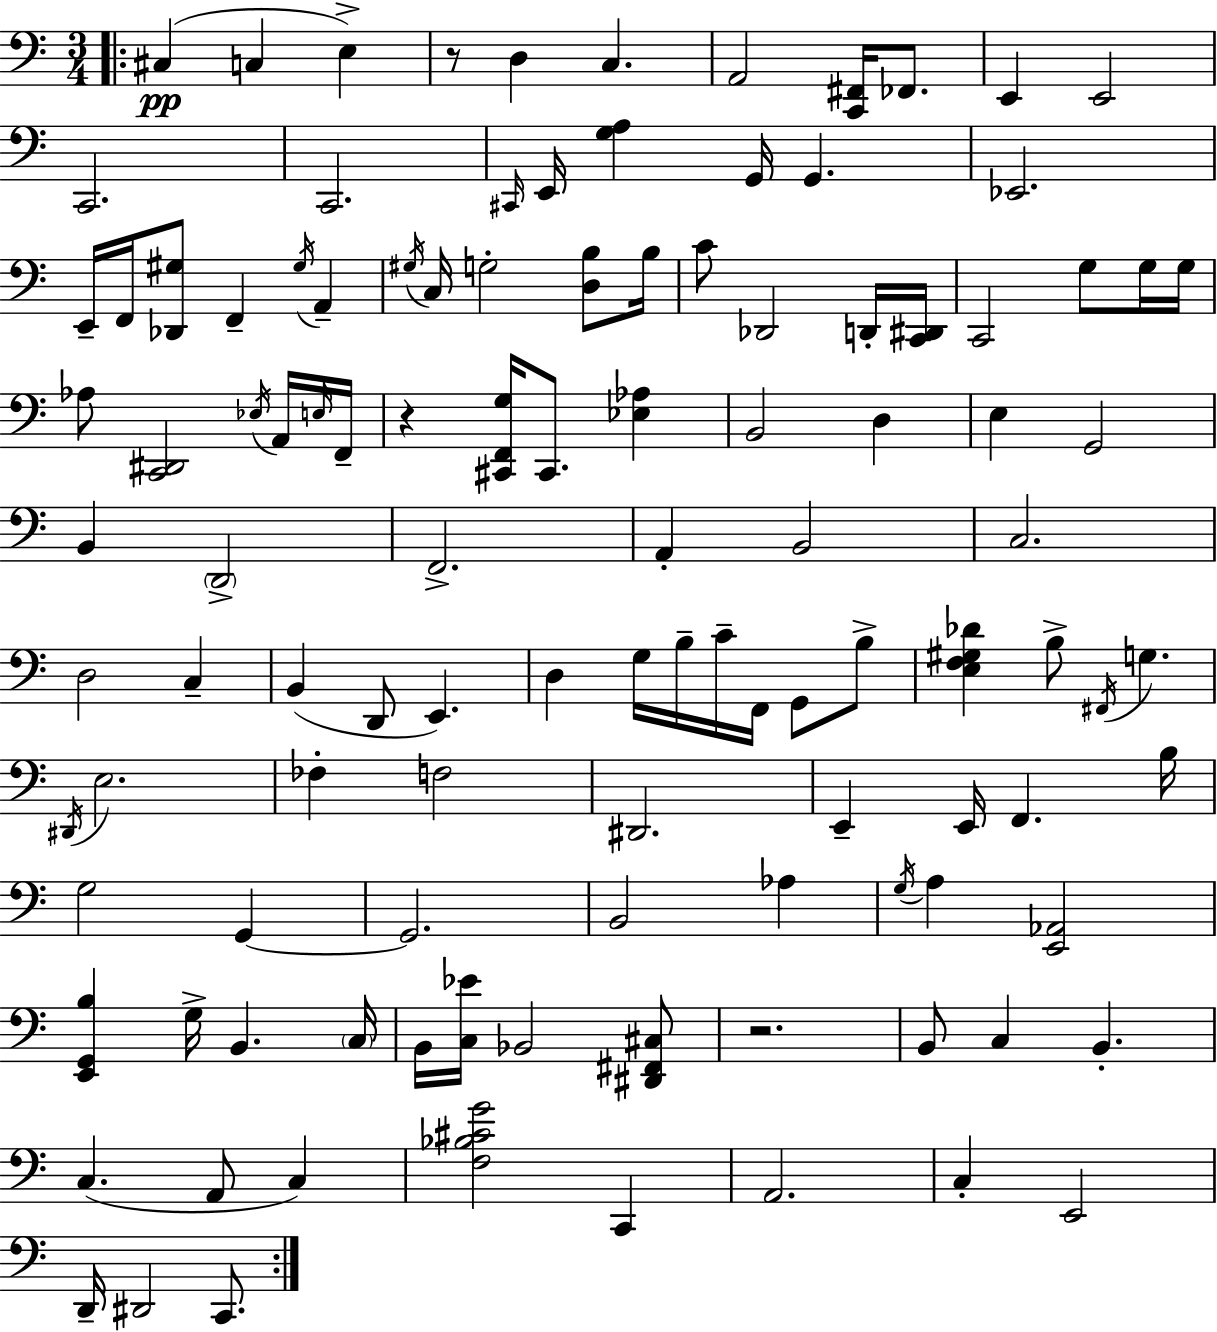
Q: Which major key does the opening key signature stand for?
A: C major